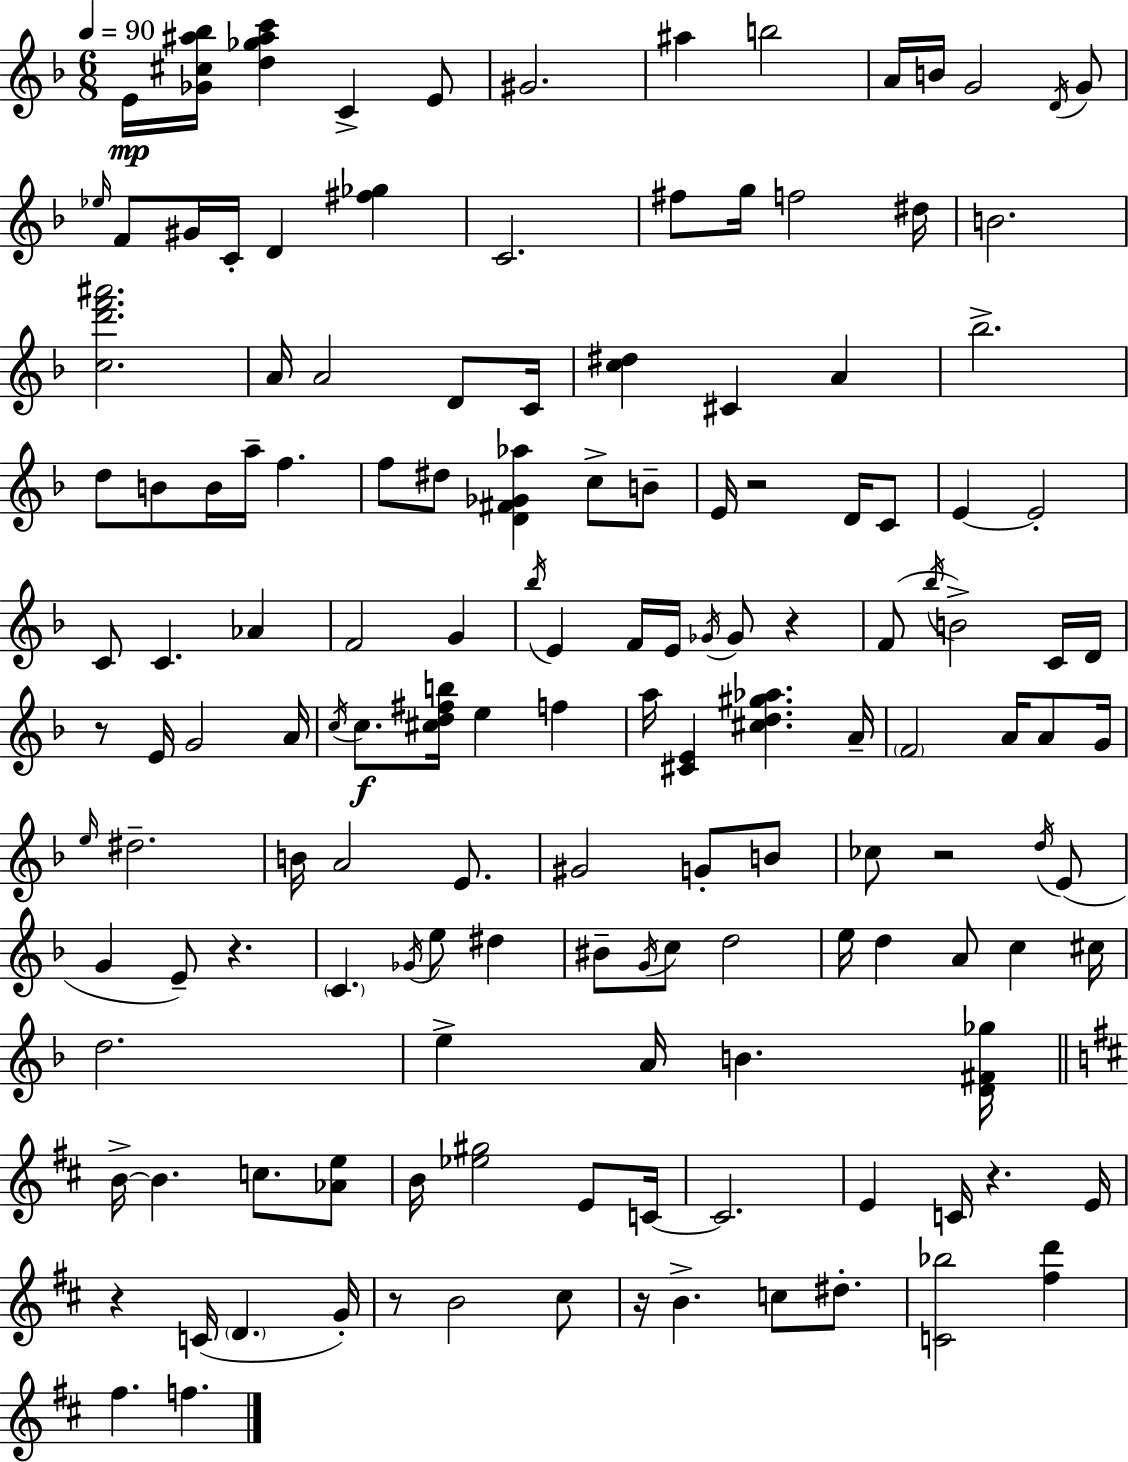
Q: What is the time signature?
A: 6/8